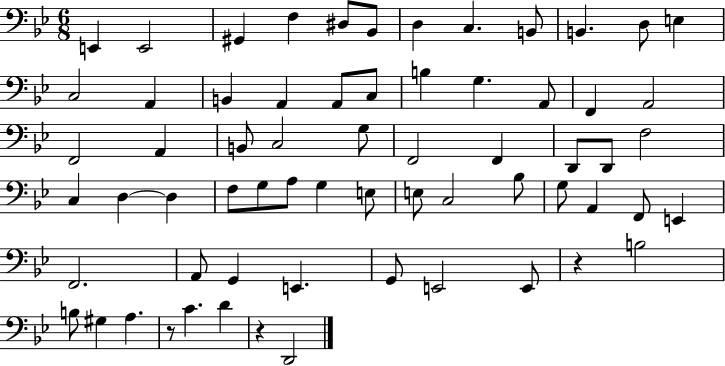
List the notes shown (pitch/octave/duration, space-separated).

E2/q E2/h G#2/q F3/q D#3/e Bb2/e D3/q C3/q. B2/e B2/q. D3/e E3/q C3/h A2/q B2/q A2/q A2/e C3/e B3/q G3/q. A2/e F2/q A2/h F2/h A2/q B2/e C3/h G3/e F2/h F2/q D2/e D2/e F3/h C3/q D3/q D3/q F3/e G3/e A3/e G3/q E3/e E3/e C3/h Bb3/e G3/e A2/q F2/e E2/q F2/h. A2/e G2/q E2/q. G2/e E2/h E2/e R/q B3/h B3/e G#3/q A3/q. R/e C4/q. D4/q R/q D2/h